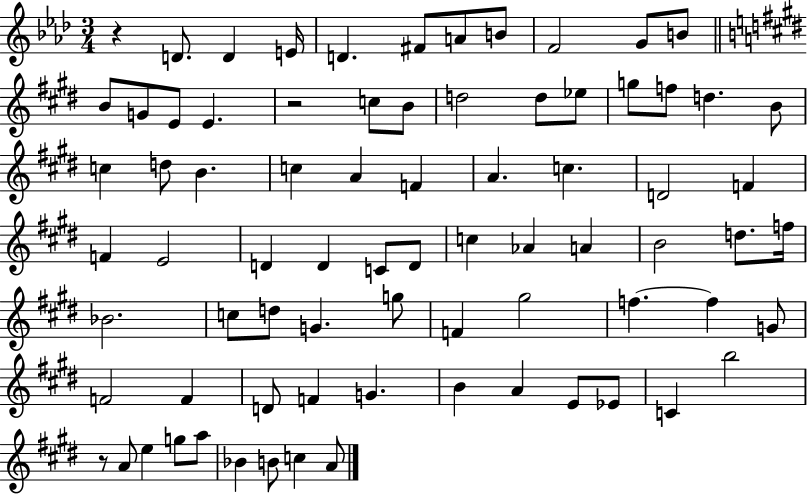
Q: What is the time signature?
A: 3/4